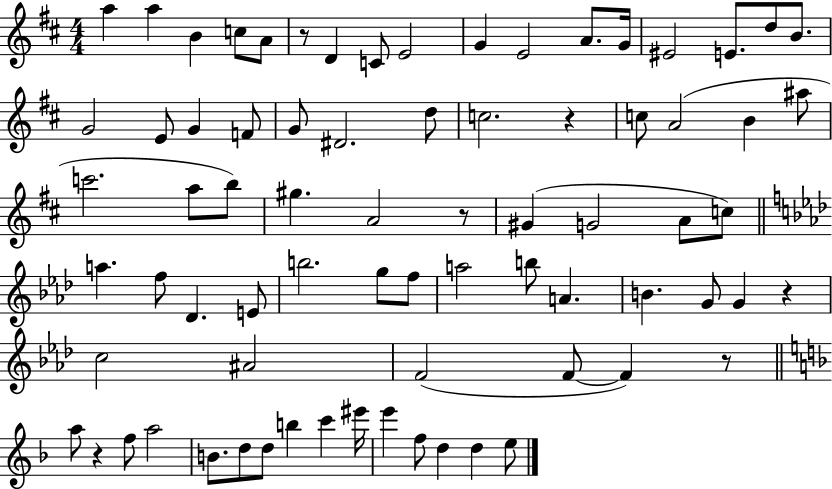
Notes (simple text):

A5/q A5/q B4/q C5/e A4/e R/e D4/q C4/e E4/h G4/q E4/h A4/e. G4/s E#4/h E4/e. D5/e B4/e. G4/h E4/e G4/q F4/e G4/e D#4/h. D5/e C5/h. R/q C5/e A4/h B4/q A#5/e C6/h. A5/e B5/e G#5/q. A4/h R/e G#4/q G4/h A4/e C5/e A5/q. F5/e Db4/q. E4/e B5/h. G5/e F5/e A5/h B5/e A4/q. B4/q. G4/e G4/q R/q C5/h A#4/h F4/h F4/e F4/q R/e A5/e R/q F5/e A5/h B4/e. D5/e D5/e B5/q C6/q E#6/s E6/q F5/e D5/q D5/q E5/e